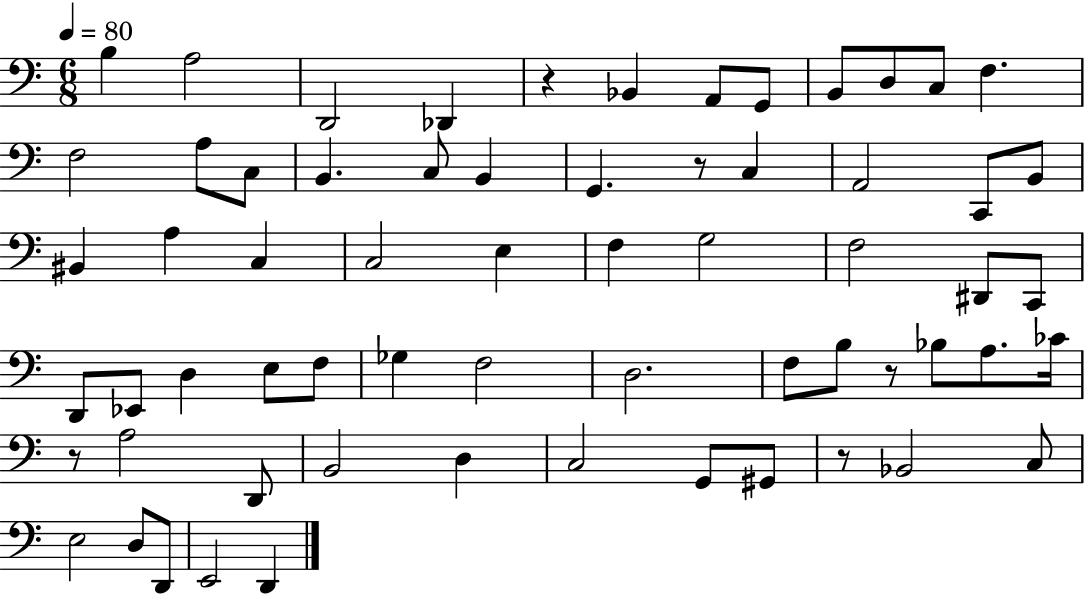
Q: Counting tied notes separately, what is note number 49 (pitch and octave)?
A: D3